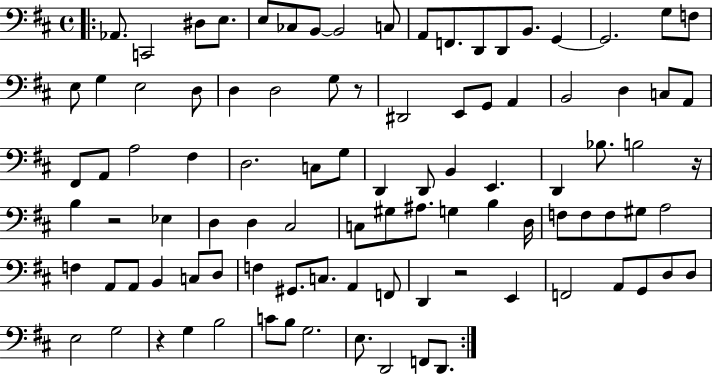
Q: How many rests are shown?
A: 5